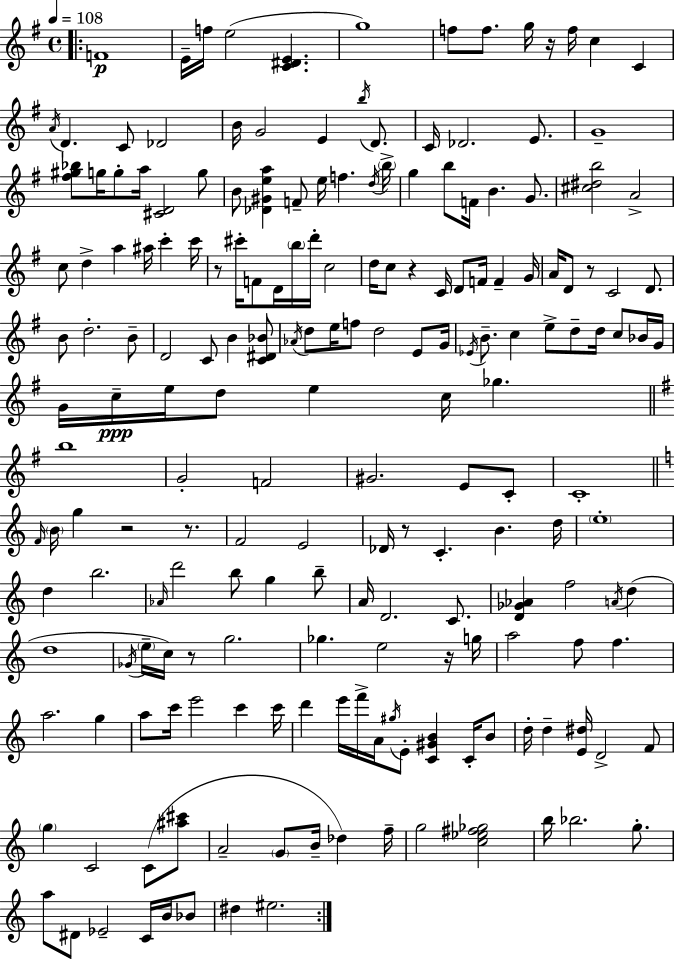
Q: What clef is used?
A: treble